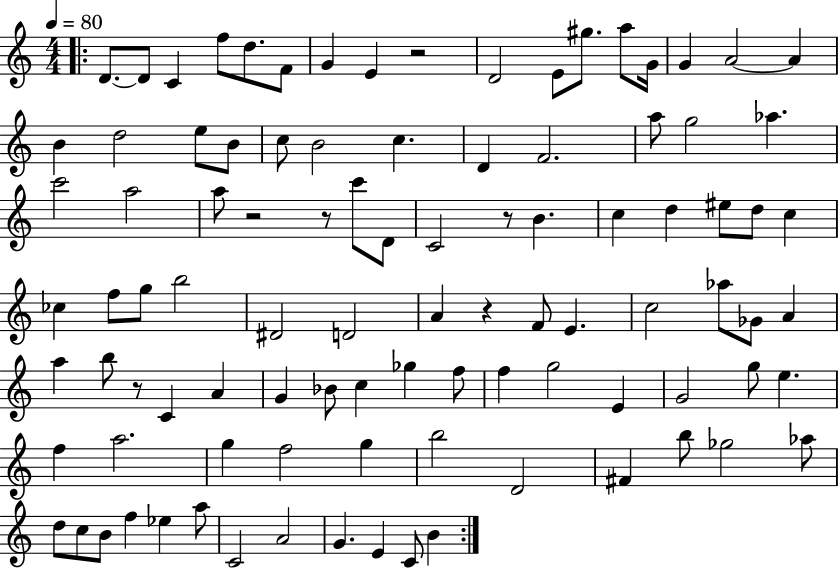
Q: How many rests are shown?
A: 6